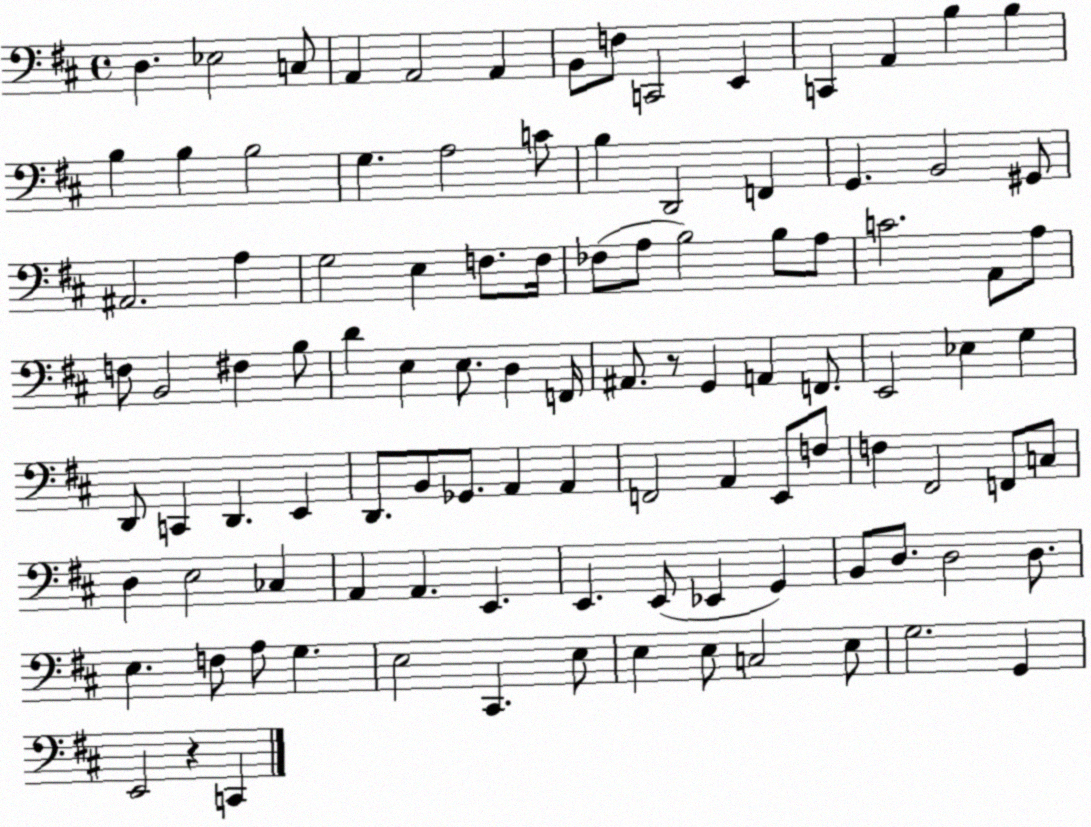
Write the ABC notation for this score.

X:1
T:
M:C
L:1/8
K:D clef=bass
D,3 _E,4 =C, | A,,2 A,,4 A,,2 | B,, =F, =C,,4 E,,2 | =C,,2 A,,2 B,2 B,2 |
B,2 B,2 B,4 | G,3 A,4 =C | B,2 D,,4 =F,,2 | G,,3 B,,4 ^G,, |
^A,,6 =A,2 | G,4 E,2 =F,3/2 =F,/2 | (_F, A, B,4) B, A, | =C6 A,, A, |
=F, B,,4 ^F,2 B, | D2 E,2 E,3/2 D,2 =F,,/2 | ^A,,3/2 z G,,2 =A,,2 =F,,3/2 | E,,4 _E,2 G,2 |
D,, =C,,2 D,,3 E,,2 | D,,3/2 B,, _G,,3/2 A,,2 A,,2 | =F,,4 A,,2 E,, =F, | =F,2 ^F,,4 =F,, =C, |
D,2 E,4 _C,2 | A,,2 A,,3 E,,3 | E,,3 (E,, _E,,2 G,,2) | B,, D,3/2 D,4 D,3/2 |
E,3 =F, A, G,3 | E,4 C,,3 E, | E,2 E, =C,4 E, | G,6 G,,2 |
E,,4 z2 =C,,2 |]